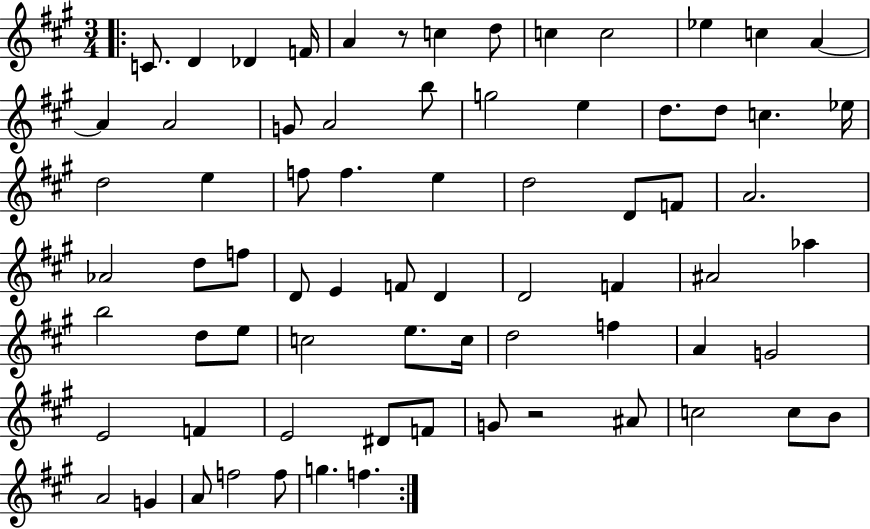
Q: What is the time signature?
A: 3/4